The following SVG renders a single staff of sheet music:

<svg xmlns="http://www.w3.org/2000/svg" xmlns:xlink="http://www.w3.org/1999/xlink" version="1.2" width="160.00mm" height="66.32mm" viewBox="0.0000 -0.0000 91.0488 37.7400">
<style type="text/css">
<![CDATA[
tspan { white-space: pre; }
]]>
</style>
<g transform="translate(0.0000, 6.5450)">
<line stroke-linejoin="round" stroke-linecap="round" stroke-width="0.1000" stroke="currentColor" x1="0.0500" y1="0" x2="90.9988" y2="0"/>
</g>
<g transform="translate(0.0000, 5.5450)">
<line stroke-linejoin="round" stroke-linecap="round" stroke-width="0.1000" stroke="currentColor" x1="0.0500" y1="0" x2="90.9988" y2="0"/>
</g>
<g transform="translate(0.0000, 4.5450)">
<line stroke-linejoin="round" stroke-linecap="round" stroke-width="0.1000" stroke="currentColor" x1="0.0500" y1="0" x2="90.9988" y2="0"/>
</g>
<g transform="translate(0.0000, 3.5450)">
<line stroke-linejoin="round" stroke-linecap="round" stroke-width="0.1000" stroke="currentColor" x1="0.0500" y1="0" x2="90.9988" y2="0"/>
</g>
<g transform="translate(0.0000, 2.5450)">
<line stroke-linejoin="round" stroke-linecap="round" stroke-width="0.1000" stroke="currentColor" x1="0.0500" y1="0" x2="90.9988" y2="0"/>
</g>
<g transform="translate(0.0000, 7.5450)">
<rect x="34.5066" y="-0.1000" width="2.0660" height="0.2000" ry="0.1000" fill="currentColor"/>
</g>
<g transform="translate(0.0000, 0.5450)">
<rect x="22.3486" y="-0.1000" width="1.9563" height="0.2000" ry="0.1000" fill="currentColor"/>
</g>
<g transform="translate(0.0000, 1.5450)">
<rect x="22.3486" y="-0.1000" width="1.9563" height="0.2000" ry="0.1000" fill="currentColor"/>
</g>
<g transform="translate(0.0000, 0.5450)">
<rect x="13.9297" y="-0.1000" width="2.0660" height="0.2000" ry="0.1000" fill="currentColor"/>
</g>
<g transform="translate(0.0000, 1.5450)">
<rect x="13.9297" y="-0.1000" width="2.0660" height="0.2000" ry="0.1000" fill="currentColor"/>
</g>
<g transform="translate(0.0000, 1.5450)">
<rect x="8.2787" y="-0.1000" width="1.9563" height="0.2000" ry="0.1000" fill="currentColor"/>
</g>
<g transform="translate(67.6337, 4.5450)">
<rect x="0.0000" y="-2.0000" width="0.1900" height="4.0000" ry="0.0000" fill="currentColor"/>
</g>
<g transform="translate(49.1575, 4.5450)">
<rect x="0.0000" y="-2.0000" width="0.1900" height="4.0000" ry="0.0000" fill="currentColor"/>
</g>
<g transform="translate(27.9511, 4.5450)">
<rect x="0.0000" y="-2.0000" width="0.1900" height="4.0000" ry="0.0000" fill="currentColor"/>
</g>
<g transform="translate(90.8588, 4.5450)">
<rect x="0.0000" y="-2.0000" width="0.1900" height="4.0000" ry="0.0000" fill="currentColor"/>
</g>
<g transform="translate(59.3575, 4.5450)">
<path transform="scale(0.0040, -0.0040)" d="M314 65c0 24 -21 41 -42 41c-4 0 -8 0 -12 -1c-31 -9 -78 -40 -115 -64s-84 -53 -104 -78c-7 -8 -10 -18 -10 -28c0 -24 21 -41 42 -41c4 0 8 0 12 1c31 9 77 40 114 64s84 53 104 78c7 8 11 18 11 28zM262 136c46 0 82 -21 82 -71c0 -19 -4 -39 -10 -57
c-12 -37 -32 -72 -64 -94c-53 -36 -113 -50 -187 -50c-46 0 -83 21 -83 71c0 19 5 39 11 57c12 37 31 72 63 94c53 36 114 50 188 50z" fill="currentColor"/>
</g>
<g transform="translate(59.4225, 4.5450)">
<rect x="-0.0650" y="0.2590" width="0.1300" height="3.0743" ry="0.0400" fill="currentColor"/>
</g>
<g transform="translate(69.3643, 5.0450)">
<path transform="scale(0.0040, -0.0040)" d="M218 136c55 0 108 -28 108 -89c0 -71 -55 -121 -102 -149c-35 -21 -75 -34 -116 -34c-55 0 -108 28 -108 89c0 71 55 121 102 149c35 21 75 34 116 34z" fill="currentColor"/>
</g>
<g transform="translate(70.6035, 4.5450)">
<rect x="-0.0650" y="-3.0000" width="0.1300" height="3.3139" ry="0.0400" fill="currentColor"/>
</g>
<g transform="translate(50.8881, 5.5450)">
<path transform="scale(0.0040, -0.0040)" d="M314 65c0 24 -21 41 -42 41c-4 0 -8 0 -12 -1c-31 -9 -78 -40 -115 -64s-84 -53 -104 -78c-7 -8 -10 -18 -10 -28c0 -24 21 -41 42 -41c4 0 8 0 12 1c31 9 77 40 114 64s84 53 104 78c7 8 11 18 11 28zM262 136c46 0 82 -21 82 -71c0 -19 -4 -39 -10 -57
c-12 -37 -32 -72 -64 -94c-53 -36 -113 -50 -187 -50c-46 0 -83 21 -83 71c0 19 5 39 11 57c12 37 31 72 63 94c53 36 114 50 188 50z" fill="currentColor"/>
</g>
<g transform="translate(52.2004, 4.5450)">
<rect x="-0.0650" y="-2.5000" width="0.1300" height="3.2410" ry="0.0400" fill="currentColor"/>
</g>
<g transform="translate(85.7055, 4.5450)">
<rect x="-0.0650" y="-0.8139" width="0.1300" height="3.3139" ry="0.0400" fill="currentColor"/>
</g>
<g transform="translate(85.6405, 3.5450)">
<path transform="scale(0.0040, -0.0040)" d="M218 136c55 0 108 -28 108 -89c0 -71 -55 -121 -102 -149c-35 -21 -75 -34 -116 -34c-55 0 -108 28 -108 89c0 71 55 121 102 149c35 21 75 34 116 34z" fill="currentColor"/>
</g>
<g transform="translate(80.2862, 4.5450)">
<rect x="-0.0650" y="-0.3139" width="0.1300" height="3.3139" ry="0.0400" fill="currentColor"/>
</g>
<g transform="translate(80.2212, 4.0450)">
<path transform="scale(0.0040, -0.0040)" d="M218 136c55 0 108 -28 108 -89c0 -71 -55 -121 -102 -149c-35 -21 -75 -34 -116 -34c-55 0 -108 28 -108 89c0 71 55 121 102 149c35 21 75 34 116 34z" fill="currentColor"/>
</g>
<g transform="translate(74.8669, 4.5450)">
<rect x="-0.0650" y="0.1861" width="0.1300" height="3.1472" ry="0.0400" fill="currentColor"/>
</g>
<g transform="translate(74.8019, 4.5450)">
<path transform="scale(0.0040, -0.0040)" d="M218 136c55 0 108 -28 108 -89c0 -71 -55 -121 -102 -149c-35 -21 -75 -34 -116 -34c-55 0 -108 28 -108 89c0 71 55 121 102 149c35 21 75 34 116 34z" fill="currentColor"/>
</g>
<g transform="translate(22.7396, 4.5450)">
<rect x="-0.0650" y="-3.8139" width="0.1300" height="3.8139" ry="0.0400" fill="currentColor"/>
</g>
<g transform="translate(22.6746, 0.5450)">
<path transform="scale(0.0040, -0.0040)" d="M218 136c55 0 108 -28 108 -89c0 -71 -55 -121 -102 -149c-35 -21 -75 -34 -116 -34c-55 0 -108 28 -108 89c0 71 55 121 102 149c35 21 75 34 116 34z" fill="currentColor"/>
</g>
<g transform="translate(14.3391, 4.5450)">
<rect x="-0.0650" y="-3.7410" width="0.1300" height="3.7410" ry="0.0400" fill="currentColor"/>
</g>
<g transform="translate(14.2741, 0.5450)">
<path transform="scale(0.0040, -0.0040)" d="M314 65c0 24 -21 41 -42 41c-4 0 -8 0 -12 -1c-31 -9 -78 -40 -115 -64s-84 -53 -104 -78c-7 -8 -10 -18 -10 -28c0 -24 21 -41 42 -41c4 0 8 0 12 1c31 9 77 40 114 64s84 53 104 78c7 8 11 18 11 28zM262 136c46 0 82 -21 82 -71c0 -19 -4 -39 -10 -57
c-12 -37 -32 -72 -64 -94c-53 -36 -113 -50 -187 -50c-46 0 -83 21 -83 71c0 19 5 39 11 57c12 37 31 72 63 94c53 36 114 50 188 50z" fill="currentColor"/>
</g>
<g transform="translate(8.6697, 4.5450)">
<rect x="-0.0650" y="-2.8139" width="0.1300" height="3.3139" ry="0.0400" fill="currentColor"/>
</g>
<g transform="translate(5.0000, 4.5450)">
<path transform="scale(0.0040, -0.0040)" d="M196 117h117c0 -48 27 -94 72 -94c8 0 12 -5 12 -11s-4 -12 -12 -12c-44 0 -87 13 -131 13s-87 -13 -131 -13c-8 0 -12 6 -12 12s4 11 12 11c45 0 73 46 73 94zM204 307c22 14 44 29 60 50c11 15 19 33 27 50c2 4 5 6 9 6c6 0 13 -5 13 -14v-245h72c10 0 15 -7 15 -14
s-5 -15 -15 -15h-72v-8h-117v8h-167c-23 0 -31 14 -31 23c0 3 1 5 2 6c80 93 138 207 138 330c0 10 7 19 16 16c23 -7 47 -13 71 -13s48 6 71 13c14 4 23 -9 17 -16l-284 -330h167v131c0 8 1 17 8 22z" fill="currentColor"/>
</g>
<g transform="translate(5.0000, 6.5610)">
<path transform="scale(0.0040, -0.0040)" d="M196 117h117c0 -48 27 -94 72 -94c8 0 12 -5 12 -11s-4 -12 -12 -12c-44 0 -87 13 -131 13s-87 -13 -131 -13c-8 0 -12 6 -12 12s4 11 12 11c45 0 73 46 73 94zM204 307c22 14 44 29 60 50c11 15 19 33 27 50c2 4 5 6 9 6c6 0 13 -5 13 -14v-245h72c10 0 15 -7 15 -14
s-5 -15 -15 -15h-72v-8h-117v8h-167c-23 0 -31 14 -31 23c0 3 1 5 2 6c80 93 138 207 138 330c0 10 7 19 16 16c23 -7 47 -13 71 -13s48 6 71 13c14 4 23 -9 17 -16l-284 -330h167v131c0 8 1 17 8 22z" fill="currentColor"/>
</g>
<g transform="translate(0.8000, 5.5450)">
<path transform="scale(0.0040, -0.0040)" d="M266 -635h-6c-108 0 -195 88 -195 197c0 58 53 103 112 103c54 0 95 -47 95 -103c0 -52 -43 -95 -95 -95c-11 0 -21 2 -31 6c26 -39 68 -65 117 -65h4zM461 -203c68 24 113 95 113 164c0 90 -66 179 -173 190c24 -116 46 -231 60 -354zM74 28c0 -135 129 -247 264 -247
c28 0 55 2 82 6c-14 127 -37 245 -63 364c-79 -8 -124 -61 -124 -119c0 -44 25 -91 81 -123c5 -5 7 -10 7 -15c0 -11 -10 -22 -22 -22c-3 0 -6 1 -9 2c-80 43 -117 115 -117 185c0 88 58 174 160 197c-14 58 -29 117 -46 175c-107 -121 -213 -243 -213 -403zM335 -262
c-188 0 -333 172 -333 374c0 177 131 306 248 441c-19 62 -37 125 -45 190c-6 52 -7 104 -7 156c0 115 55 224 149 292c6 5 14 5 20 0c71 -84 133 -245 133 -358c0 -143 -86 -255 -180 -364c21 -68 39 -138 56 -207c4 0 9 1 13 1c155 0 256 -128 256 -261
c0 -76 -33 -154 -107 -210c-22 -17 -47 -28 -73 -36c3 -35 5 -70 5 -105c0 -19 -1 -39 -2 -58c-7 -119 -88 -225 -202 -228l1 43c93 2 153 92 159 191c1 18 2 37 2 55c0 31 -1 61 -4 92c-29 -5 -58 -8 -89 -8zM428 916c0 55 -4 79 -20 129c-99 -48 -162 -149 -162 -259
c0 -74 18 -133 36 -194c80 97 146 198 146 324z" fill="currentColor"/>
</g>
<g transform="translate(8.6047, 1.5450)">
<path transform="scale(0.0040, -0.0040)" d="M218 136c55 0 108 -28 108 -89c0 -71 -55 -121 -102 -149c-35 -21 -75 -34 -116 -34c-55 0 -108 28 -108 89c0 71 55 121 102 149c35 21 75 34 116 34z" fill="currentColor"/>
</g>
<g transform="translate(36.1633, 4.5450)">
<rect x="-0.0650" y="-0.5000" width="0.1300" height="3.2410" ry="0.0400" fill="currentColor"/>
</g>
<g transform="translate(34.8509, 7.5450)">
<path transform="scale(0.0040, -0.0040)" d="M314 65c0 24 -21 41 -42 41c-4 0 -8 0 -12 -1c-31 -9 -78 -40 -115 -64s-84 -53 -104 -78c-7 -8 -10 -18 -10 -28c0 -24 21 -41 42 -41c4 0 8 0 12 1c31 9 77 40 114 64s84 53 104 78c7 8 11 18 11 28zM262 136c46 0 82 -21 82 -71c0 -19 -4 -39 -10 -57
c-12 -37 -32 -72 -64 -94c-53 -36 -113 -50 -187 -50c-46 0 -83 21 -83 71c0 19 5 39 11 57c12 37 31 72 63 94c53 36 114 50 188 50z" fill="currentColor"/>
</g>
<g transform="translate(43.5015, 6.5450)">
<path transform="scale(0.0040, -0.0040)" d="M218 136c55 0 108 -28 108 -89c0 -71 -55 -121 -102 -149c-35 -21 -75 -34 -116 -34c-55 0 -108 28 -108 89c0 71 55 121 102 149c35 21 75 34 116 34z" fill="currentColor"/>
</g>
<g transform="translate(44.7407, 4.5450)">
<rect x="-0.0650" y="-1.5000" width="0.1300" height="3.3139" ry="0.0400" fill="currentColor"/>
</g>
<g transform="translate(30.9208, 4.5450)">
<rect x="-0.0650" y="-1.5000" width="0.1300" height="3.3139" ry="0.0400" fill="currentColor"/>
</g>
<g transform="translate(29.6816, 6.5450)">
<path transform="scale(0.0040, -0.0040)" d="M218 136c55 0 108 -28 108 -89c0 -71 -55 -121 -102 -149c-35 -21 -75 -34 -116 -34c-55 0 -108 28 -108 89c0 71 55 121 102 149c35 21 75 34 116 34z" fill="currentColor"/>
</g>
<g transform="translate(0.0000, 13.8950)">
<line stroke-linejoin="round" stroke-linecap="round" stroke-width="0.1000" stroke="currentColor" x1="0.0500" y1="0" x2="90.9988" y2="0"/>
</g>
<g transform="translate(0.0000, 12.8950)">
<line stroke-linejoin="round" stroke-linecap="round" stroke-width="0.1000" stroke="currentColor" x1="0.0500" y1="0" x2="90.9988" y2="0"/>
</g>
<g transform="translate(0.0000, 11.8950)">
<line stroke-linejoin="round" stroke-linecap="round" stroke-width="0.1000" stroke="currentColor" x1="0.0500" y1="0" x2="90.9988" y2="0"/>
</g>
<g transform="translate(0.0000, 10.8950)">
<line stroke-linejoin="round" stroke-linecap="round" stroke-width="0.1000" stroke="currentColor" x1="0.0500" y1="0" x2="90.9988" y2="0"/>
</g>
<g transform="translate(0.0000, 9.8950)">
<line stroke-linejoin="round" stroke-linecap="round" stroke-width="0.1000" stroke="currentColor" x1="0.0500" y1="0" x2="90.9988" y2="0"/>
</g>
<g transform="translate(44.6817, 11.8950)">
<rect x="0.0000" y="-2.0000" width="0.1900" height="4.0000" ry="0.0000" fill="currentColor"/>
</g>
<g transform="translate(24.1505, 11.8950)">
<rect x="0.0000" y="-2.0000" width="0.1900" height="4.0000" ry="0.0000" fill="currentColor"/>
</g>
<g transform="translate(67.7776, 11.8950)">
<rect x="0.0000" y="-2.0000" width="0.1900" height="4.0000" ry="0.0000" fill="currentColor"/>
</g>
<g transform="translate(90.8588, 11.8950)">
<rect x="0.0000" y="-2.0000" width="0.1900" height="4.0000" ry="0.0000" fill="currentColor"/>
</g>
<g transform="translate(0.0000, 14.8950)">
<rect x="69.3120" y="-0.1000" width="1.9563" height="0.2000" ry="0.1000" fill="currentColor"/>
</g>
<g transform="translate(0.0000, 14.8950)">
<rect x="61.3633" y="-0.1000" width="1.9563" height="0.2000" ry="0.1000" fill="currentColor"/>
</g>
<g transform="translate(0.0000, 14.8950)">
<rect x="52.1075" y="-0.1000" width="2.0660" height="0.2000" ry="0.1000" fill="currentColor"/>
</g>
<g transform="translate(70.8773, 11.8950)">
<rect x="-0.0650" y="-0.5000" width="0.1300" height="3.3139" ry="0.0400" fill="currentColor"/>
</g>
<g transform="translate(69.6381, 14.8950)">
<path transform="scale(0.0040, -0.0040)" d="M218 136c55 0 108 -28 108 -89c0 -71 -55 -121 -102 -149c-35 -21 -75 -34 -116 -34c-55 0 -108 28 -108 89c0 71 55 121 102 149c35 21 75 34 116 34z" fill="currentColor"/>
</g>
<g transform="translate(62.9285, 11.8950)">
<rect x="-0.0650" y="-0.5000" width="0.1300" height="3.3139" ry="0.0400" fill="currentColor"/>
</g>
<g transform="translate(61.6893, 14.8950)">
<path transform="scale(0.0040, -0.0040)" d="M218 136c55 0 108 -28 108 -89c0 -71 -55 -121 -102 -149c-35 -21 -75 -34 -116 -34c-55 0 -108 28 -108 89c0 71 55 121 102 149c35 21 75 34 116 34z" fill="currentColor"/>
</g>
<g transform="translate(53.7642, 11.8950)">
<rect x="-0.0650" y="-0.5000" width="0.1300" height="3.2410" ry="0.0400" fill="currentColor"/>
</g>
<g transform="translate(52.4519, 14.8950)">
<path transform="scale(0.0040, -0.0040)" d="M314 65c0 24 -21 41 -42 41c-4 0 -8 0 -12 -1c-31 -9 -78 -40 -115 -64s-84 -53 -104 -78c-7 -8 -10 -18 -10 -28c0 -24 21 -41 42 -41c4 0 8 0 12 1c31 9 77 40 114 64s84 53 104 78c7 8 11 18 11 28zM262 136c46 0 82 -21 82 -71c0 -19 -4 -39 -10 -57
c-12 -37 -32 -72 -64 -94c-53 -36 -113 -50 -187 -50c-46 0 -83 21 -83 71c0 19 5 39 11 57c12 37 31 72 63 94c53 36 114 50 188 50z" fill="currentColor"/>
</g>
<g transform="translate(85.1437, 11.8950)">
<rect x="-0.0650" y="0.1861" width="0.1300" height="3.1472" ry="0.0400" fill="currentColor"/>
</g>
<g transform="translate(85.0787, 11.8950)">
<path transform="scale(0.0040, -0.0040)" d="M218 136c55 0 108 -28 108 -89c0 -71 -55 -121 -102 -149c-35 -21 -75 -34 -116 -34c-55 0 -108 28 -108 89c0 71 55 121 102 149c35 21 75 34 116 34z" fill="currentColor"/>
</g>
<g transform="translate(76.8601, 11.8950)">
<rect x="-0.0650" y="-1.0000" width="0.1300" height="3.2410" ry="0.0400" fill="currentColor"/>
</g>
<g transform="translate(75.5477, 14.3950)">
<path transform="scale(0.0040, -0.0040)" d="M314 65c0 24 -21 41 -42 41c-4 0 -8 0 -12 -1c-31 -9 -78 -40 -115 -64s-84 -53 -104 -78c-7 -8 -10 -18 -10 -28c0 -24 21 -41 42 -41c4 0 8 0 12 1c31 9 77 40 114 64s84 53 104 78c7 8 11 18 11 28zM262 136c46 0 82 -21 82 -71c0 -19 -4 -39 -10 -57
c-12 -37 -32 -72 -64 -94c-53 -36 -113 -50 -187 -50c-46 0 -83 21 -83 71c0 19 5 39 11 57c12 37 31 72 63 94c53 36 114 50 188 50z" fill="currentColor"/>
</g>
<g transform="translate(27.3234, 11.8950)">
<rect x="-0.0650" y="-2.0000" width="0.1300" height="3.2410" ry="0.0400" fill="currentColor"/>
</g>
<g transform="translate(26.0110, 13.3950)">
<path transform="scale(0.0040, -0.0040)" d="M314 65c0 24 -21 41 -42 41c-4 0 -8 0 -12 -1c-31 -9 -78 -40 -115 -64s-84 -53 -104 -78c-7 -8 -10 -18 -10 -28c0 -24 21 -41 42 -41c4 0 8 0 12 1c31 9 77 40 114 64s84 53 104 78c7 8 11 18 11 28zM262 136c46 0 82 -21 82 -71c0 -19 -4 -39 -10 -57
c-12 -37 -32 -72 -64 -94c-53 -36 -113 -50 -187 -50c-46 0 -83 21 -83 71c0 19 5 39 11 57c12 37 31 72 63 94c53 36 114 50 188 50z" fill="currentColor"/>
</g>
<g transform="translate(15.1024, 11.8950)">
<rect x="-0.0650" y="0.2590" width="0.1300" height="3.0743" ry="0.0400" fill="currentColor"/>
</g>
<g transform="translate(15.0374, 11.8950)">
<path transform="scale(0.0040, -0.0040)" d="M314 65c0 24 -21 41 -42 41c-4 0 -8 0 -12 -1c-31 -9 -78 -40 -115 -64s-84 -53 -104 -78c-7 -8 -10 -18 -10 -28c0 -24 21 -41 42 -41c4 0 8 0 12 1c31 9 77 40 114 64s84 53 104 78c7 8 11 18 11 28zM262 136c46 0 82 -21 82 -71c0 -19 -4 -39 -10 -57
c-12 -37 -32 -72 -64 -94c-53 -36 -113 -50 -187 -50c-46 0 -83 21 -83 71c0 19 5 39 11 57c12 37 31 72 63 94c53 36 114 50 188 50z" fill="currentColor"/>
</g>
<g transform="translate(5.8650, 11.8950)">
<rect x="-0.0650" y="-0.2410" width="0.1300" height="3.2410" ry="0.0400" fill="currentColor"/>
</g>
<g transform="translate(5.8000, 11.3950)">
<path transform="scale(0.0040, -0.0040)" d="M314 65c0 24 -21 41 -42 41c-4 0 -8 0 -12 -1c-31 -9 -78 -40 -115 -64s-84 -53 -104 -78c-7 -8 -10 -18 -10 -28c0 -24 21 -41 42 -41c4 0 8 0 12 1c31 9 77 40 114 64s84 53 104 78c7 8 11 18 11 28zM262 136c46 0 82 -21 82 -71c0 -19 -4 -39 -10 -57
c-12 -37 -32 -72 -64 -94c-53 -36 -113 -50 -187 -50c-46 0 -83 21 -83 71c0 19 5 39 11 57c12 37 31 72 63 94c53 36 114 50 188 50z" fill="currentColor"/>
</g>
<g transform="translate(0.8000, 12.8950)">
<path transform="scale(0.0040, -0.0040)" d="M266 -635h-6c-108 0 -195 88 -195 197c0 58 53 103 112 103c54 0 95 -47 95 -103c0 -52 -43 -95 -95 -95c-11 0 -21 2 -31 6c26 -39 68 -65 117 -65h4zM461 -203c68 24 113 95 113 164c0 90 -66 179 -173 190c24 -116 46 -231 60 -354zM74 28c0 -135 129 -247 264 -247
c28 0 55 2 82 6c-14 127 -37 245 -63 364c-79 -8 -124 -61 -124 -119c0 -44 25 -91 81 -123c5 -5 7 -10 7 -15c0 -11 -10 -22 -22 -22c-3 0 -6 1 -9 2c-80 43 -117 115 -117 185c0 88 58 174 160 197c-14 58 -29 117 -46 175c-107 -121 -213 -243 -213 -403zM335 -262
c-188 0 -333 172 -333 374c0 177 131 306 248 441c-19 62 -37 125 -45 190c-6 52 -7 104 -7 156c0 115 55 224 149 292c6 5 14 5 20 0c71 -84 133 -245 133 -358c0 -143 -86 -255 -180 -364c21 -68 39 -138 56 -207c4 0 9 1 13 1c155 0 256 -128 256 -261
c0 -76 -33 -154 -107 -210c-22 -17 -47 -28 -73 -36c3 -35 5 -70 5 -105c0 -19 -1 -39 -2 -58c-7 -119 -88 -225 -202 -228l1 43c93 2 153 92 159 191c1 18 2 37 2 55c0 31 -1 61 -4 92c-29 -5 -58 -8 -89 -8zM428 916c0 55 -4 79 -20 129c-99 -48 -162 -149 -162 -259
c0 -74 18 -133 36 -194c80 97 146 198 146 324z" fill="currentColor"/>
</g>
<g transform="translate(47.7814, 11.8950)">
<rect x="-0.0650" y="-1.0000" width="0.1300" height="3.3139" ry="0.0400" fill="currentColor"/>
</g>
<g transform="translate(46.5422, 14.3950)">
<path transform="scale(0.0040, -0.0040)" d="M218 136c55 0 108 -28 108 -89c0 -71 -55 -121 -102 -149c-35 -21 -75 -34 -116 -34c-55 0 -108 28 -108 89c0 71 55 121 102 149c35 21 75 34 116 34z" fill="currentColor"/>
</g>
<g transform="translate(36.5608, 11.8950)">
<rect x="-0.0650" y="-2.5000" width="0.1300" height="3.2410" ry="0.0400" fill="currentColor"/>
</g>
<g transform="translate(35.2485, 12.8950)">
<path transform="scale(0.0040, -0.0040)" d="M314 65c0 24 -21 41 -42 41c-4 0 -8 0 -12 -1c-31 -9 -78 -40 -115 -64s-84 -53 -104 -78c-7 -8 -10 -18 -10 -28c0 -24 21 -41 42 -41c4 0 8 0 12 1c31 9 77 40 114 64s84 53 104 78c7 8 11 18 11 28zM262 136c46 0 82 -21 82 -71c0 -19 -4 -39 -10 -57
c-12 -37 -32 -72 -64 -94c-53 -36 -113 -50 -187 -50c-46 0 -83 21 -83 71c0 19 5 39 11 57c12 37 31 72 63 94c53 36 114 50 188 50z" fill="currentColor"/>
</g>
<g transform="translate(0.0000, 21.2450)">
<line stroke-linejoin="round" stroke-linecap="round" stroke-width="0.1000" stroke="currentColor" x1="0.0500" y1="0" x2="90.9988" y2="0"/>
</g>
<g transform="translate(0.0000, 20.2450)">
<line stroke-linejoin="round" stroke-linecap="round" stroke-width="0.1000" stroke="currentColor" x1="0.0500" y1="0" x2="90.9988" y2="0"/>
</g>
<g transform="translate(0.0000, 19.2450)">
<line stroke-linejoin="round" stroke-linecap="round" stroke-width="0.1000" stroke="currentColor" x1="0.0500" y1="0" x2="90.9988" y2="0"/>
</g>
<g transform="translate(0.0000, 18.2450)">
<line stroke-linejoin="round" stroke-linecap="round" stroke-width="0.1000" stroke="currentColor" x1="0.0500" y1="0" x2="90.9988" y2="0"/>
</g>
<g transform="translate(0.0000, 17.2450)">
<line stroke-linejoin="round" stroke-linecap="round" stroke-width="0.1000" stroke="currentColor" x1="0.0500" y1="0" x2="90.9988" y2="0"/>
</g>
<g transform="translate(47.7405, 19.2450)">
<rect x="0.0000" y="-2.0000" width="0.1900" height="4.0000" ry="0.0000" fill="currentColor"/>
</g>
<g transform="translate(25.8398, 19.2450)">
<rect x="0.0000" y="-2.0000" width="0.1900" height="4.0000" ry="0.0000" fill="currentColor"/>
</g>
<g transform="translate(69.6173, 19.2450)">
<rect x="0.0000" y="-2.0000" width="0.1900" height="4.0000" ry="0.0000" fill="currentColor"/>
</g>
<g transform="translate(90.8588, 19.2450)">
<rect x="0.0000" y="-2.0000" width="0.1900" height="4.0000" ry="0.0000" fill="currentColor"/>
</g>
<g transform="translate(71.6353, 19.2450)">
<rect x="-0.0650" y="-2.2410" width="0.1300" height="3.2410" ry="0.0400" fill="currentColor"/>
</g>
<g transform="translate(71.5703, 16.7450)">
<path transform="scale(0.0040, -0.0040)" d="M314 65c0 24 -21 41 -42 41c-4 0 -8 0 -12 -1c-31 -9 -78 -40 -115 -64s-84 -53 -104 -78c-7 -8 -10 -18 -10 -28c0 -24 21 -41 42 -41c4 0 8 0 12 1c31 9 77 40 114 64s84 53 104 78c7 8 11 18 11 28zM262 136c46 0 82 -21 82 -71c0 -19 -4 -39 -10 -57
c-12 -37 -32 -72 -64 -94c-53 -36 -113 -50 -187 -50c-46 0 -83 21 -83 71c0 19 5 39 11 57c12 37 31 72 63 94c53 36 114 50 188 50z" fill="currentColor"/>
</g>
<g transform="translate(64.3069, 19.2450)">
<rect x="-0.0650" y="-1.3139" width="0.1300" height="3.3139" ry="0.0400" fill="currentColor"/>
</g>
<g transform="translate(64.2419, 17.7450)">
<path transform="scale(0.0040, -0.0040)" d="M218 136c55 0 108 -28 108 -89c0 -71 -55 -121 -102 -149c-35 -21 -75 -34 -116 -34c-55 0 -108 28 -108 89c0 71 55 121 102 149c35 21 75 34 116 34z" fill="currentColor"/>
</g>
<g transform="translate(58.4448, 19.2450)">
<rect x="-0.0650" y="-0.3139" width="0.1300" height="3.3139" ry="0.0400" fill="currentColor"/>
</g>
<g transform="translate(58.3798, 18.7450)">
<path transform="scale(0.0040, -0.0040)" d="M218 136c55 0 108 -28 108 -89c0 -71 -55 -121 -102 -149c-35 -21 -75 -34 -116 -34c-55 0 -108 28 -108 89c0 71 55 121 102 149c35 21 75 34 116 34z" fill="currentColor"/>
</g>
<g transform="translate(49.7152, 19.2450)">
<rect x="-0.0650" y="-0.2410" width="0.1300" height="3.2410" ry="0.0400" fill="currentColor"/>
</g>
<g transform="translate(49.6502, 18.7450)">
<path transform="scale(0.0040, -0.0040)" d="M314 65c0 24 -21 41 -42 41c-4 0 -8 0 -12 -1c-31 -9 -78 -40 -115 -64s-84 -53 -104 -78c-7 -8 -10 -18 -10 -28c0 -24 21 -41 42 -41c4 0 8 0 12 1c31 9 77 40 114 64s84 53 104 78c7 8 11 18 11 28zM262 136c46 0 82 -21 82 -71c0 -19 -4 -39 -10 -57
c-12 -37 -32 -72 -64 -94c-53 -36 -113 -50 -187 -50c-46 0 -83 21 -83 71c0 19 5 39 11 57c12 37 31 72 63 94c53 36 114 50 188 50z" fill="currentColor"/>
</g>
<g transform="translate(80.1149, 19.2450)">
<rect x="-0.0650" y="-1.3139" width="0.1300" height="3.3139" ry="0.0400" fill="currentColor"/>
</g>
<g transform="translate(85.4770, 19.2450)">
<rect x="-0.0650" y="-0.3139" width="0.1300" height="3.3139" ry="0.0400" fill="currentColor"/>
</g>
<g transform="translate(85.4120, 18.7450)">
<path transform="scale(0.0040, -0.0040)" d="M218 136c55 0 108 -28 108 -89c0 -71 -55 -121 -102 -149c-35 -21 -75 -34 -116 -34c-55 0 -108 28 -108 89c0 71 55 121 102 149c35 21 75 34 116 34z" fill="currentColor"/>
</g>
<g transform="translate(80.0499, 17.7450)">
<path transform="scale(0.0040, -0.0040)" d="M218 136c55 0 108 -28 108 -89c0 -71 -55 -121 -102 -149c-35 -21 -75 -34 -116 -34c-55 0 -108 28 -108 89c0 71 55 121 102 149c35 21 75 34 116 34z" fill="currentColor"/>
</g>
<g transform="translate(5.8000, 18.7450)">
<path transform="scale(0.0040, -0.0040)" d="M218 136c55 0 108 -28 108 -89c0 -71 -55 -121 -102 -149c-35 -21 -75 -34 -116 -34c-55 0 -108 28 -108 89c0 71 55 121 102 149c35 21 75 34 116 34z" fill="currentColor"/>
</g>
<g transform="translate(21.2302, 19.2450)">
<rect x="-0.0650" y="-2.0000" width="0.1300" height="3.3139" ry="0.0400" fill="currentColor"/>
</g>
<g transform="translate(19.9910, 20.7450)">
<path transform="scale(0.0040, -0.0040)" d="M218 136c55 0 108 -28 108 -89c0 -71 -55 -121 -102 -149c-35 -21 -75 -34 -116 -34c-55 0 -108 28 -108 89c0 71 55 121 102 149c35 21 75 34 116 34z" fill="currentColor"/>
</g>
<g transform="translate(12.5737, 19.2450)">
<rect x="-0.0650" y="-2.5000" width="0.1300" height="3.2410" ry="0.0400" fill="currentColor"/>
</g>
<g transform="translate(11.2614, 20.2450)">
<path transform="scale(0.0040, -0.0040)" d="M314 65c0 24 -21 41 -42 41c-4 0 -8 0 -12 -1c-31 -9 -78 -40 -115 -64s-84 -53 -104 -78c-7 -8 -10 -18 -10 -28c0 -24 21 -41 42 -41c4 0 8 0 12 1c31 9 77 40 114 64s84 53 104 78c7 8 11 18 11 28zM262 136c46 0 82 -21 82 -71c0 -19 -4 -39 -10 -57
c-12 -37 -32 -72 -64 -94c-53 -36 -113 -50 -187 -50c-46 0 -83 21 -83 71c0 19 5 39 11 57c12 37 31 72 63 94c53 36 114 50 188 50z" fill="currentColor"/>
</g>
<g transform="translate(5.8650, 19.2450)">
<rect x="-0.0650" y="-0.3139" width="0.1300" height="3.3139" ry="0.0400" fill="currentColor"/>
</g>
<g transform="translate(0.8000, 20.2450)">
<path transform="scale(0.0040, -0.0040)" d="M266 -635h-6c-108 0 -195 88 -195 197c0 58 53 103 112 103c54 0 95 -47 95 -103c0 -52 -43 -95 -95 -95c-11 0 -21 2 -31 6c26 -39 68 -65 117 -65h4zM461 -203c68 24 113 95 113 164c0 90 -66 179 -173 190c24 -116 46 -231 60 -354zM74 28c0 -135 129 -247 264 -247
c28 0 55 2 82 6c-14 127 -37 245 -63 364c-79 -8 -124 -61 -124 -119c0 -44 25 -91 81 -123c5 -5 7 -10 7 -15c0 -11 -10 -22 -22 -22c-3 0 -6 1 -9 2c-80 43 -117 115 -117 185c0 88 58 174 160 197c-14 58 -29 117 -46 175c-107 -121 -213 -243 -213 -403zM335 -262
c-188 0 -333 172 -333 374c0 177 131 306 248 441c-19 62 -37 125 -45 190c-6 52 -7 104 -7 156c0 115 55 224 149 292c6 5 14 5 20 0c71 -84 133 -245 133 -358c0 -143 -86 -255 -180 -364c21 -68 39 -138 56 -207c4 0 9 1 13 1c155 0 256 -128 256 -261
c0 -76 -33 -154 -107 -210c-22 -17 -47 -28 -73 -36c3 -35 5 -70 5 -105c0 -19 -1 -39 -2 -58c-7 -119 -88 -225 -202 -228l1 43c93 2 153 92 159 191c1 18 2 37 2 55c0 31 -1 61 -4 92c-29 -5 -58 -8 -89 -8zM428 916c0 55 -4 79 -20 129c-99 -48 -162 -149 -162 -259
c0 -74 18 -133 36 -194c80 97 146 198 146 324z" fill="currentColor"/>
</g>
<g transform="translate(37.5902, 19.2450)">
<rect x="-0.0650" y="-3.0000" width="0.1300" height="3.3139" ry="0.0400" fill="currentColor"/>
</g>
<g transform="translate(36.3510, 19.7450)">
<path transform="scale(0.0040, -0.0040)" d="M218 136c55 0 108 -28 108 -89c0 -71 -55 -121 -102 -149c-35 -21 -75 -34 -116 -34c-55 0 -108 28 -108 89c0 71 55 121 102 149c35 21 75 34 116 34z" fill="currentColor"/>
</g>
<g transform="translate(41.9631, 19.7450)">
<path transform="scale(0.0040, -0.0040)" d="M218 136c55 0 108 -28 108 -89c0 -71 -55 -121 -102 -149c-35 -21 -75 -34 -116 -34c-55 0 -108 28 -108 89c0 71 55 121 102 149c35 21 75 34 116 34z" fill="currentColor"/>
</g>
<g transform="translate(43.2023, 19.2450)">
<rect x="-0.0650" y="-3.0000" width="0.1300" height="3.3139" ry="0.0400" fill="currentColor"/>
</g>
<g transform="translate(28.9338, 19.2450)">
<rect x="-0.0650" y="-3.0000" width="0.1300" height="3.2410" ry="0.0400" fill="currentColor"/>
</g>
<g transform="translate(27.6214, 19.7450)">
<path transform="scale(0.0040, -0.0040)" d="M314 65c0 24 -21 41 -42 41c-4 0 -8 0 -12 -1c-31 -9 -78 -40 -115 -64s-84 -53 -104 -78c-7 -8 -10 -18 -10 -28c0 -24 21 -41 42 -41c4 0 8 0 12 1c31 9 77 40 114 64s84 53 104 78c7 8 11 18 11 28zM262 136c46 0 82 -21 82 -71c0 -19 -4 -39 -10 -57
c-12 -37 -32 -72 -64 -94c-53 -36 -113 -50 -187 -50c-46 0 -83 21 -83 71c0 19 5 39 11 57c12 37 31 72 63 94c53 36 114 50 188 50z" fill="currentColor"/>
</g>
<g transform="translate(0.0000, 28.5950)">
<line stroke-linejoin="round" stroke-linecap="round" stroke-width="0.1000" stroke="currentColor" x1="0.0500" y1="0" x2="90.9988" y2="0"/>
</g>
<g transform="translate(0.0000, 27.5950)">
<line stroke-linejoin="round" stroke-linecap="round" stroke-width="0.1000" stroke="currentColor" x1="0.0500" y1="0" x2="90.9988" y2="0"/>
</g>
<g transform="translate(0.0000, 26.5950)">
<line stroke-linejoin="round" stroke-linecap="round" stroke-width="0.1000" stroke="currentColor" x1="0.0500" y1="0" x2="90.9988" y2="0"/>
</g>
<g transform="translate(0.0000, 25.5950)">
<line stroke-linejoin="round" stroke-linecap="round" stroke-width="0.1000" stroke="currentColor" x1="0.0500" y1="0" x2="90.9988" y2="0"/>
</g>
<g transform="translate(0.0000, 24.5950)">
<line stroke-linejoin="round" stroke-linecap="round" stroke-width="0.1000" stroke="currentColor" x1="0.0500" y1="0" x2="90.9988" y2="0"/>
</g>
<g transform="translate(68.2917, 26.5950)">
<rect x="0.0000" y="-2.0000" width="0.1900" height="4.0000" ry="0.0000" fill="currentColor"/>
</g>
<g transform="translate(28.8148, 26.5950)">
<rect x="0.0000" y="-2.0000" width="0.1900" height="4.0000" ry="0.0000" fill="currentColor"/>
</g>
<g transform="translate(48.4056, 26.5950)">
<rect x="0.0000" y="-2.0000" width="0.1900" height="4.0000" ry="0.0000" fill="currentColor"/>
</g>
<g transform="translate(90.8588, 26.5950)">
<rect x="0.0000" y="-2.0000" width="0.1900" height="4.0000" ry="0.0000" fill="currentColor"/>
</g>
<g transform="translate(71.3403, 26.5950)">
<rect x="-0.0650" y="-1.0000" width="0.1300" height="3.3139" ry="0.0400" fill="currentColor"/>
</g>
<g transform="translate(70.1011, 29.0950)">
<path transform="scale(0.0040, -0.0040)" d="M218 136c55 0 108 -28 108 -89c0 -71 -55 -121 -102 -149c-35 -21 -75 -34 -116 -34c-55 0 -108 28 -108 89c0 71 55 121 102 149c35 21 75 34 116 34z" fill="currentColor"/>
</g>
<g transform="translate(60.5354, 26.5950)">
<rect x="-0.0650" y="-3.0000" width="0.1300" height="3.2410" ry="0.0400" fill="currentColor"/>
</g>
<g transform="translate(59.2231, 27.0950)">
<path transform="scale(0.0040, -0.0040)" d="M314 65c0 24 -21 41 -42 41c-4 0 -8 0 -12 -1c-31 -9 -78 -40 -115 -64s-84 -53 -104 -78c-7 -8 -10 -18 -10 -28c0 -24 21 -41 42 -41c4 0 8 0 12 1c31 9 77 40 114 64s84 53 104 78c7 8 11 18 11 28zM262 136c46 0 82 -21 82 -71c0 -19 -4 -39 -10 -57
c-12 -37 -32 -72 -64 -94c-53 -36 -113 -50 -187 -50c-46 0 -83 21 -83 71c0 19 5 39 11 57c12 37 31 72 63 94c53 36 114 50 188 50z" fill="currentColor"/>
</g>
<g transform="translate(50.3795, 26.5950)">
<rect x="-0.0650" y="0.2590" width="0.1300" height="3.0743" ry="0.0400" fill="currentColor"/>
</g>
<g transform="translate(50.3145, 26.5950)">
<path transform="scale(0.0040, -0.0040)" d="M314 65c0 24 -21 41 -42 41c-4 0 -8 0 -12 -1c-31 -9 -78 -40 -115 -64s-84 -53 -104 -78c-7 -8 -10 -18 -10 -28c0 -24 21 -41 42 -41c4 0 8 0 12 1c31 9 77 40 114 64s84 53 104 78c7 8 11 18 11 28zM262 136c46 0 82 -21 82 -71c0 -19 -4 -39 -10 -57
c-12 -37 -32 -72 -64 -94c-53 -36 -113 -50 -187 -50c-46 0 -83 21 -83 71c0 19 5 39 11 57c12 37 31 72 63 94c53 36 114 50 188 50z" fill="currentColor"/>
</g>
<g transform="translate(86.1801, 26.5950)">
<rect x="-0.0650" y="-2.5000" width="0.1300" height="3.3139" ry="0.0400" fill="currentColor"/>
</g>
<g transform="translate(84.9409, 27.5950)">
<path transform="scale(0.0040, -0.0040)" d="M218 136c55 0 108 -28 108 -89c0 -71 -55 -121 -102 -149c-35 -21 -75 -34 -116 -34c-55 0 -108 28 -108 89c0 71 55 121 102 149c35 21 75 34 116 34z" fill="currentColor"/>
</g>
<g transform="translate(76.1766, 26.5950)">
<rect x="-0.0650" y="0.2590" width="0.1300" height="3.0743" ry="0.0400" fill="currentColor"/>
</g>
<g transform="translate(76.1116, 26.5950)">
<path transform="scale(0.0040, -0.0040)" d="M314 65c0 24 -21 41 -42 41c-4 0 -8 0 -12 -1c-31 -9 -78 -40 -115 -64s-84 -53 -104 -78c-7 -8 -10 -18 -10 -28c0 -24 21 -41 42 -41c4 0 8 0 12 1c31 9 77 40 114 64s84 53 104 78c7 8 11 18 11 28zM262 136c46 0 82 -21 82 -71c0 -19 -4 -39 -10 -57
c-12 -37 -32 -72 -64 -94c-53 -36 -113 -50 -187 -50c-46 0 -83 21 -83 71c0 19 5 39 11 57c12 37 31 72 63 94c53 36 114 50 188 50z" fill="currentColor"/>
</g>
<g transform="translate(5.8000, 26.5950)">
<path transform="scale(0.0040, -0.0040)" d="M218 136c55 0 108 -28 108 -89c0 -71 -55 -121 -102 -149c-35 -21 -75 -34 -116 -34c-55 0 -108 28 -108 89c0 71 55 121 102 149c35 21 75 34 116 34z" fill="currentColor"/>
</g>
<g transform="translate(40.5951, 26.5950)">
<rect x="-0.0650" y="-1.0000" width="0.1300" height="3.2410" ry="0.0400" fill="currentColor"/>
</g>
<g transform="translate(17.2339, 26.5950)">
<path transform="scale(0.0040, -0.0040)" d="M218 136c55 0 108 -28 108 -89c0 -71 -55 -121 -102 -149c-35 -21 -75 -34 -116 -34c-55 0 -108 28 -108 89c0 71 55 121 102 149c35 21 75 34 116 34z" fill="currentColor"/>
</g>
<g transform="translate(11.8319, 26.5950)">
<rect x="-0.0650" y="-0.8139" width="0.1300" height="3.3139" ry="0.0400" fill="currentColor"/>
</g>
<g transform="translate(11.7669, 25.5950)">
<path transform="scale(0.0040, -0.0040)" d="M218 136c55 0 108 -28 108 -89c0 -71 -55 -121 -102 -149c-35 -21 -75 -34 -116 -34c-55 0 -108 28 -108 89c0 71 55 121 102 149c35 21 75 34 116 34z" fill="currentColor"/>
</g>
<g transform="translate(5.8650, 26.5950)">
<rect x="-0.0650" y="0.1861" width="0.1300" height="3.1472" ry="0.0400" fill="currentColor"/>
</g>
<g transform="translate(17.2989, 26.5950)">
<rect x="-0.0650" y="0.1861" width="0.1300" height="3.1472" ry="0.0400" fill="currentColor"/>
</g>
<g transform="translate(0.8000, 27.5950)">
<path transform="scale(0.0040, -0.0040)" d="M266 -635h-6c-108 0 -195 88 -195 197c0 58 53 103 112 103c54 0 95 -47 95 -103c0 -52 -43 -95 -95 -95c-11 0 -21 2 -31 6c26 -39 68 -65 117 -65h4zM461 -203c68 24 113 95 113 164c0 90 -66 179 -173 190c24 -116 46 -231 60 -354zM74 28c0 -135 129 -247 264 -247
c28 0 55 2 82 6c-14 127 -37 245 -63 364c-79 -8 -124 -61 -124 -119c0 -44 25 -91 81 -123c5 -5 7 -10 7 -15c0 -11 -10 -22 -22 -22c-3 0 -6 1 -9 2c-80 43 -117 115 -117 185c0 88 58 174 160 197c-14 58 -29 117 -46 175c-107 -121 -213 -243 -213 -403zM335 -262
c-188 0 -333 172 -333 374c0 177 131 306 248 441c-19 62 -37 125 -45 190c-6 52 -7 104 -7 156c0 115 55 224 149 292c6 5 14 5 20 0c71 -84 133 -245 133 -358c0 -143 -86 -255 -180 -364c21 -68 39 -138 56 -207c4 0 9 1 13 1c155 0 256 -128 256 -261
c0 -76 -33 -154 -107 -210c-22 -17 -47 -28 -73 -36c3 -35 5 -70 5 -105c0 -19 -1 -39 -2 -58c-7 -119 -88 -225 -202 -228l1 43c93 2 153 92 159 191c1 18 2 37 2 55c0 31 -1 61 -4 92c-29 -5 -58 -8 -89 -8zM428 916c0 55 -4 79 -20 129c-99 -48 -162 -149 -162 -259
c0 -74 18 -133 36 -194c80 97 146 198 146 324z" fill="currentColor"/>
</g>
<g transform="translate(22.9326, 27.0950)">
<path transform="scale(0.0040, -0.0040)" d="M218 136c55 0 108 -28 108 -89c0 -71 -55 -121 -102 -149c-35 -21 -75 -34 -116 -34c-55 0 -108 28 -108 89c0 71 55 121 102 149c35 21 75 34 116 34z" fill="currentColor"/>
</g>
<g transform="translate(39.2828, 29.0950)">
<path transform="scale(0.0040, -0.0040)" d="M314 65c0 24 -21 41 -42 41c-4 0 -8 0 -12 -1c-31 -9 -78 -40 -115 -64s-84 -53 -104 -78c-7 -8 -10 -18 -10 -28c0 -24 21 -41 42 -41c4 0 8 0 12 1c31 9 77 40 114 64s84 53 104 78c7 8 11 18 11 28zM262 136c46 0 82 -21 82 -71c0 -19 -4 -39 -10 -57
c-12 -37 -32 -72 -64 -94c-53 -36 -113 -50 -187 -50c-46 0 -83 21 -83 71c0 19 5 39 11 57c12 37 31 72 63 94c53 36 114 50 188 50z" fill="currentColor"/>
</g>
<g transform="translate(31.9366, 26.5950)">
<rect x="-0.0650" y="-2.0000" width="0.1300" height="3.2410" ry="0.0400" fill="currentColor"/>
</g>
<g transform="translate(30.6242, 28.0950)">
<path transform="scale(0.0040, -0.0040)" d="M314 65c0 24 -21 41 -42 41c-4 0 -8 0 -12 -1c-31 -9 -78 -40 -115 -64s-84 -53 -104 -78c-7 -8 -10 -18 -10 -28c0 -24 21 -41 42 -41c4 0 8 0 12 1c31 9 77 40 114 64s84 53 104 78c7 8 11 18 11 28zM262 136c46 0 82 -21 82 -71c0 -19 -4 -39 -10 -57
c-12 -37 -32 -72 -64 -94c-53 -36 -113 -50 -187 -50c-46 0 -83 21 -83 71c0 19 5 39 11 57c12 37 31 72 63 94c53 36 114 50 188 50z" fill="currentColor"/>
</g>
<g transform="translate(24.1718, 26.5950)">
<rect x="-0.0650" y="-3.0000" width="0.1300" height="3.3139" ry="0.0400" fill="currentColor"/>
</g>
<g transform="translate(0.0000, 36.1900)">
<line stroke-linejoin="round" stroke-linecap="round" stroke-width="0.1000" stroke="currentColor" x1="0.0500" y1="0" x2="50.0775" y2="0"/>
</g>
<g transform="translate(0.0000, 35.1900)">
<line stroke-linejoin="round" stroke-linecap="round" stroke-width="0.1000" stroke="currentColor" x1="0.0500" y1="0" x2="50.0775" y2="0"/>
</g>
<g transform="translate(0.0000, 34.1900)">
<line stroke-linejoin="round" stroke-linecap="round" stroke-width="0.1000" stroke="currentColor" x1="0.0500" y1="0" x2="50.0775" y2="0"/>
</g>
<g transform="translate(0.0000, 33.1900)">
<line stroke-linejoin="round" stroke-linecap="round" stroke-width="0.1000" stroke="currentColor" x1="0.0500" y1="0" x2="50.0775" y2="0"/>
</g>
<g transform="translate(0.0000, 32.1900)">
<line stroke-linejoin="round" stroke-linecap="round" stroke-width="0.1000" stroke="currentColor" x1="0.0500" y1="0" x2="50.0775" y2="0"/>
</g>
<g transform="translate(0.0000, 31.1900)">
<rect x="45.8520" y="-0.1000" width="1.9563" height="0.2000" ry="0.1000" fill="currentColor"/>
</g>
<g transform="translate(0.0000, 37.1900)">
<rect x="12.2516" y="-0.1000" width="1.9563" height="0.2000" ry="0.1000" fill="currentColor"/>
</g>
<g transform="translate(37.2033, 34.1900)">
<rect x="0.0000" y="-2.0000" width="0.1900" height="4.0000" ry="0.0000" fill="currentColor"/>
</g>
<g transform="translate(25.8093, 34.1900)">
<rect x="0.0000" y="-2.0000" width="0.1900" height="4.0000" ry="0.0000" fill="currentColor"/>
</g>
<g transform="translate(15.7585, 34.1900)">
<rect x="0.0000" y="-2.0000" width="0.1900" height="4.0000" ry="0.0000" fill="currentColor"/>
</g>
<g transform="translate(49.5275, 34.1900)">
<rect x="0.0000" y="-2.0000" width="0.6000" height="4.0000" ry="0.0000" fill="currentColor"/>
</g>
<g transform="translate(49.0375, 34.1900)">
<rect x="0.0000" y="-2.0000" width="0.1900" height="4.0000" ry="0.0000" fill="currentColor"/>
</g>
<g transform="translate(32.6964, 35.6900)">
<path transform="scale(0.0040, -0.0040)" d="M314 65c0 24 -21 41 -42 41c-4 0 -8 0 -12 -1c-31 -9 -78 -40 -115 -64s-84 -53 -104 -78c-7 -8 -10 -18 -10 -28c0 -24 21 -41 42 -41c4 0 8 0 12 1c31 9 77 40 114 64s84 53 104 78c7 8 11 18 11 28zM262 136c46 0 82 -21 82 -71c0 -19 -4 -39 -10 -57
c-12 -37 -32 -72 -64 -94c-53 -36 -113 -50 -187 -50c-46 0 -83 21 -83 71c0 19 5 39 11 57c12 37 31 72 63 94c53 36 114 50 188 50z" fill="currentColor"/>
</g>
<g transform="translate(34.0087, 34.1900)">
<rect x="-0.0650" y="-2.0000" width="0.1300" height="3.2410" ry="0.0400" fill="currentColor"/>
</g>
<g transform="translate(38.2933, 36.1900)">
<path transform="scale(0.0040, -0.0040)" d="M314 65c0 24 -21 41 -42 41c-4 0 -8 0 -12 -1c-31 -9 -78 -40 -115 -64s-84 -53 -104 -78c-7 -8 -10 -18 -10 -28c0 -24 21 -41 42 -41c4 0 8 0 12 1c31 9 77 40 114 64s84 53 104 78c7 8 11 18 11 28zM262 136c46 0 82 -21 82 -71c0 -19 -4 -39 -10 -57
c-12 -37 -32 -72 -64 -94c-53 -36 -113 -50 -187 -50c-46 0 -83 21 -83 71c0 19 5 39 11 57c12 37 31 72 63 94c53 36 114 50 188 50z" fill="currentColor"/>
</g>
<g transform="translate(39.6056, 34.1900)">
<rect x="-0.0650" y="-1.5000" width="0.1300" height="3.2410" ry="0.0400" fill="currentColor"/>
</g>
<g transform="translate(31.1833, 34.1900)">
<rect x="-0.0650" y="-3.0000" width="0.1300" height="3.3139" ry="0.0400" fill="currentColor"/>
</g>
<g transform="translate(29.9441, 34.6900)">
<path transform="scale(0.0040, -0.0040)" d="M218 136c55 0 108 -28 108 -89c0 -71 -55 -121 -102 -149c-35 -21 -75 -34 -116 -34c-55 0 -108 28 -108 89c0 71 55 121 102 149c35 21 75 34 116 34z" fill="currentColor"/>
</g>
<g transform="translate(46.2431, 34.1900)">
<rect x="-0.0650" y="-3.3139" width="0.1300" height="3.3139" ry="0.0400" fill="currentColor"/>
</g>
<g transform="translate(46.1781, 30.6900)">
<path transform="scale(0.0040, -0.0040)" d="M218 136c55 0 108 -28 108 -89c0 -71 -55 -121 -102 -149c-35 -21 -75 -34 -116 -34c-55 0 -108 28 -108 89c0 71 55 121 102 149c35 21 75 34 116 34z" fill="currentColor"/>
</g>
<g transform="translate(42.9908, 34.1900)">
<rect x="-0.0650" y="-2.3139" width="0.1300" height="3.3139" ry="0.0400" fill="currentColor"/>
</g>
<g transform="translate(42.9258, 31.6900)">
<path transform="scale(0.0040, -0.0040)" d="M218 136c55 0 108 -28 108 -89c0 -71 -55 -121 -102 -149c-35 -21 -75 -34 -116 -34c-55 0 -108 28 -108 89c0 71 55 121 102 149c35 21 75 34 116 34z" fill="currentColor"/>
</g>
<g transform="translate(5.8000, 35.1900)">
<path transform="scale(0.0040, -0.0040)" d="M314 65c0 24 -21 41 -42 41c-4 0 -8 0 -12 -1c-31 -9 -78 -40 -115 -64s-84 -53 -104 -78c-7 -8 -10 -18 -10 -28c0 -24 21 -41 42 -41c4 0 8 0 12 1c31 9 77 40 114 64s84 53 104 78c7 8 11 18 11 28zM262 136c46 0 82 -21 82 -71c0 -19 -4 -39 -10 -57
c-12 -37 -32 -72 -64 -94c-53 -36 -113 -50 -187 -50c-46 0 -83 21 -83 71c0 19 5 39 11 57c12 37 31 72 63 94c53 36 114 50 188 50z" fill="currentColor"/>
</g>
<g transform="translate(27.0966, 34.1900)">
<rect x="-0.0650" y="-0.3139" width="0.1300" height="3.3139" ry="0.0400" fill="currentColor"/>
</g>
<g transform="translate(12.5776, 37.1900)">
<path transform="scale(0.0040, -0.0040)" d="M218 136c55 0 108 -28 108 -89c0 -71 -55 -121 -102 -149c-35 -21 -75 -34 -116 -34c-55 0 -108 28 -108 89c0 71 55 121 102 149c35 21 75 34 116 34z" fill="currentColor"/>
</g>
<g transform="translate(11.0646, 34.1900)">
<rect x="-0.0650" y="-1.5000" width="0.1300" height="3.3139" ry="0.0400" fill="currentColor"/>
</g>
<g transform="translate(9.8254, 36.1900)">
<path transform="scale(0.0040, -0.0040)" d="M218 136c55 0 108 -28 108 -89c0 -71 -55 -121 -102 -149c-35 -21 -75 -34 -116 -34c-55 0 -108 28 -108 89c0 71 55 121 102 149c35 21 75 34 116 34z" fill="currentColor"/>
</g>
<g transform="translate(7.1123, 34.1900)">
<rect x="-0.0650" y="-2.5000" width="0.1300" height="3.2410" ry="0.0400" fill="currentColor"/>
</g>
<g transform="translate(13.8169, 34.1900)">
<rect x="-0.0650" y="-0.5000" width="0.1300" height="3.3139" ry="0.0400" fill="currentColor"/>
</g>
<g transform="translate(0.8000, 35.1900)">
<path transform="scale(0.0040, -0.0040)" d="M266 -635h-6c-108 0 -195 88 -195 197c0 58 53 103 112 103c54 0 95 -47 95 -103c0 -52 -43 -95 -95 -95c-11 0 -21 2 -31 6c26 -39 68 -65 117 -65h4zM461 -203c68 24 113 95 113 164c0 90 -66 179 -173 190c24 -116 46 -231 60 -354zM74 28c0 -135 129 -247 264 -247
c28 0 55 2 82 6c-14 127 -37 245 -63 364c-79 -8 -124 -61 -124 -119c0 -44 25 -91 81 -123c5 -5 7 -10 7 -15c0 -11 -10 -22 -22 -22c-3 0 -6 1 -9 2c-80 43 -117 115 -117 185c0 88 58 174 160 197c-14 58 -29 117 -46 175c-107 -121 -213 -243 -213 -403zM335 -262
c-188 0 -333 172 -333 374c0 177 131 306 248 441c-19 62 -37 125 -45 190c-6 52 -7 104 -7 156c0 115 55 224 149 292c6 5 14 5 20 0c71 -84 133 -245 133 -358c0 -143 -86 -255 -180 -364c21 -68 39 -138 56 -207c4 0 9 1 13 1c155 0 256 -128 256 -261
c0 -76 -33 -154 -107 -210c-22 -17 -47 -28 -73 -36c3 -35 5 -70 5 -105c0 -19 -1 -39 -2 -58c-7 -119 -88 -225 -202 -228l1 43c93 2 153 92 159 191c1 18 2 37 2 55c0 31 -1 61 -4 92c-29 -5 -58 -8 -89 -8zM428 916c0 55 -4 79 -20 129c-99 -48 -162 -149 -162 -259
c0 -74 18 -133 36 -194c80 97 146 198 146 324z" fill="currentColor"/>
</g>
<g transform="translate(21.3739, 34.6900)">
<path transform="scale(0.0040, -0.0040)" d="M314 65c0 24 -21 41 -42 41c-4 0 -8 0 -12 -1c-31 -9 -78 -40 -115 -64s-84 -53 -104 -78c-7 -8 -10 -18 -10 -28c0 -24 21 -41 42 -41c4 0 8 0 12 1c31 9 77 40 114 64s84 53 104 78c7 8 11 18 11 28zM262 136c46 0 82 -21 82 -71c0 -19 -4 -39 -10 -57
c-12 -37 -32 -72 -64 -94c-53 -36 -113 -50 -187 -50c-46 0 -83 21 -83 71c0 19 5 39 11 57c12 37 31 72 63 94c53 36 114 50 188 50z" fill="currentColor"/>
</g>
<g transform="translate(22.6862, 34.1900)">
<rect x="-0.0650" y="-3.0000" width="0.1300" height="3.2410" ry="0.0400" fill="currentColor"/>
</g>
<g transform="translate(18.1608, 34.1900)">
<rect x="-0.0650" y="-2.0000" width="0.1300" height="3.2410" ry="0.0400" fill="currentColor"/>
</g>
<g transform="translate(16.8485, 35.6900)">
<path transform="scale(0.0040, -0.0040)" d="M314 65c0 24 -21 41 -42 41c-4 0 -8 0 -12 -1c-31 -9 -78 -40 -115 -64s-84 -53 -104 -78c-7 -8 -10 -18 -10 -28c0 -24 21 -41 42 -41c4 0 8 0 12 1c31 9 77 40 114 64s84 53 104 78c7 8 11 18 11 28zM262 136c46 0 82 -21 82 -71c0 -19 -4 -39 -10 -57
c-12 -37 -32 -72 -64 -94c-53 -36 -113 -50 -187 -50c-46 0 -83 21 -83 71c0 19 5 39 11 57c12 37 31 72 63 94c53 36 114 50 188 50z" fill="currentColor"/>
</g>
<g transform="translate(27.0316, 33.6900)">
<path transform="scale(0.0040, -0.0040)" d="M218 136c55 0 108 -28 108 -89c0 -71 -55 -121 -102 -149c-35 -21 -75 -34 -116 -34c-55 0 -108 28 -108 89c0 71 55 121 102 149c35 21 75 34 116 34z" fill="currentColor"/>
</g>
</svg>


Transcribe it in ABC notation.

X:1
T:
M:4/4
L:1/8
K:C
a2 c'4 c'2 | E2 C4 E2 | G4 B4 | A2 B2 c2 d2 |
c4 B4 | F4 G4 | D2 C4 C2 | C2 D4 B2 |
c2 G4 F2 | A4 A2 A2 | c4 c2 e2 | g4 e2 c2 |
B2 d2 B2 A2 | F4 D4 | B4 A4 | D2 B4 G2 |
G4 E2 C2 | F4 A4 | c2 A2 F4 | E4 g2 b2 |]